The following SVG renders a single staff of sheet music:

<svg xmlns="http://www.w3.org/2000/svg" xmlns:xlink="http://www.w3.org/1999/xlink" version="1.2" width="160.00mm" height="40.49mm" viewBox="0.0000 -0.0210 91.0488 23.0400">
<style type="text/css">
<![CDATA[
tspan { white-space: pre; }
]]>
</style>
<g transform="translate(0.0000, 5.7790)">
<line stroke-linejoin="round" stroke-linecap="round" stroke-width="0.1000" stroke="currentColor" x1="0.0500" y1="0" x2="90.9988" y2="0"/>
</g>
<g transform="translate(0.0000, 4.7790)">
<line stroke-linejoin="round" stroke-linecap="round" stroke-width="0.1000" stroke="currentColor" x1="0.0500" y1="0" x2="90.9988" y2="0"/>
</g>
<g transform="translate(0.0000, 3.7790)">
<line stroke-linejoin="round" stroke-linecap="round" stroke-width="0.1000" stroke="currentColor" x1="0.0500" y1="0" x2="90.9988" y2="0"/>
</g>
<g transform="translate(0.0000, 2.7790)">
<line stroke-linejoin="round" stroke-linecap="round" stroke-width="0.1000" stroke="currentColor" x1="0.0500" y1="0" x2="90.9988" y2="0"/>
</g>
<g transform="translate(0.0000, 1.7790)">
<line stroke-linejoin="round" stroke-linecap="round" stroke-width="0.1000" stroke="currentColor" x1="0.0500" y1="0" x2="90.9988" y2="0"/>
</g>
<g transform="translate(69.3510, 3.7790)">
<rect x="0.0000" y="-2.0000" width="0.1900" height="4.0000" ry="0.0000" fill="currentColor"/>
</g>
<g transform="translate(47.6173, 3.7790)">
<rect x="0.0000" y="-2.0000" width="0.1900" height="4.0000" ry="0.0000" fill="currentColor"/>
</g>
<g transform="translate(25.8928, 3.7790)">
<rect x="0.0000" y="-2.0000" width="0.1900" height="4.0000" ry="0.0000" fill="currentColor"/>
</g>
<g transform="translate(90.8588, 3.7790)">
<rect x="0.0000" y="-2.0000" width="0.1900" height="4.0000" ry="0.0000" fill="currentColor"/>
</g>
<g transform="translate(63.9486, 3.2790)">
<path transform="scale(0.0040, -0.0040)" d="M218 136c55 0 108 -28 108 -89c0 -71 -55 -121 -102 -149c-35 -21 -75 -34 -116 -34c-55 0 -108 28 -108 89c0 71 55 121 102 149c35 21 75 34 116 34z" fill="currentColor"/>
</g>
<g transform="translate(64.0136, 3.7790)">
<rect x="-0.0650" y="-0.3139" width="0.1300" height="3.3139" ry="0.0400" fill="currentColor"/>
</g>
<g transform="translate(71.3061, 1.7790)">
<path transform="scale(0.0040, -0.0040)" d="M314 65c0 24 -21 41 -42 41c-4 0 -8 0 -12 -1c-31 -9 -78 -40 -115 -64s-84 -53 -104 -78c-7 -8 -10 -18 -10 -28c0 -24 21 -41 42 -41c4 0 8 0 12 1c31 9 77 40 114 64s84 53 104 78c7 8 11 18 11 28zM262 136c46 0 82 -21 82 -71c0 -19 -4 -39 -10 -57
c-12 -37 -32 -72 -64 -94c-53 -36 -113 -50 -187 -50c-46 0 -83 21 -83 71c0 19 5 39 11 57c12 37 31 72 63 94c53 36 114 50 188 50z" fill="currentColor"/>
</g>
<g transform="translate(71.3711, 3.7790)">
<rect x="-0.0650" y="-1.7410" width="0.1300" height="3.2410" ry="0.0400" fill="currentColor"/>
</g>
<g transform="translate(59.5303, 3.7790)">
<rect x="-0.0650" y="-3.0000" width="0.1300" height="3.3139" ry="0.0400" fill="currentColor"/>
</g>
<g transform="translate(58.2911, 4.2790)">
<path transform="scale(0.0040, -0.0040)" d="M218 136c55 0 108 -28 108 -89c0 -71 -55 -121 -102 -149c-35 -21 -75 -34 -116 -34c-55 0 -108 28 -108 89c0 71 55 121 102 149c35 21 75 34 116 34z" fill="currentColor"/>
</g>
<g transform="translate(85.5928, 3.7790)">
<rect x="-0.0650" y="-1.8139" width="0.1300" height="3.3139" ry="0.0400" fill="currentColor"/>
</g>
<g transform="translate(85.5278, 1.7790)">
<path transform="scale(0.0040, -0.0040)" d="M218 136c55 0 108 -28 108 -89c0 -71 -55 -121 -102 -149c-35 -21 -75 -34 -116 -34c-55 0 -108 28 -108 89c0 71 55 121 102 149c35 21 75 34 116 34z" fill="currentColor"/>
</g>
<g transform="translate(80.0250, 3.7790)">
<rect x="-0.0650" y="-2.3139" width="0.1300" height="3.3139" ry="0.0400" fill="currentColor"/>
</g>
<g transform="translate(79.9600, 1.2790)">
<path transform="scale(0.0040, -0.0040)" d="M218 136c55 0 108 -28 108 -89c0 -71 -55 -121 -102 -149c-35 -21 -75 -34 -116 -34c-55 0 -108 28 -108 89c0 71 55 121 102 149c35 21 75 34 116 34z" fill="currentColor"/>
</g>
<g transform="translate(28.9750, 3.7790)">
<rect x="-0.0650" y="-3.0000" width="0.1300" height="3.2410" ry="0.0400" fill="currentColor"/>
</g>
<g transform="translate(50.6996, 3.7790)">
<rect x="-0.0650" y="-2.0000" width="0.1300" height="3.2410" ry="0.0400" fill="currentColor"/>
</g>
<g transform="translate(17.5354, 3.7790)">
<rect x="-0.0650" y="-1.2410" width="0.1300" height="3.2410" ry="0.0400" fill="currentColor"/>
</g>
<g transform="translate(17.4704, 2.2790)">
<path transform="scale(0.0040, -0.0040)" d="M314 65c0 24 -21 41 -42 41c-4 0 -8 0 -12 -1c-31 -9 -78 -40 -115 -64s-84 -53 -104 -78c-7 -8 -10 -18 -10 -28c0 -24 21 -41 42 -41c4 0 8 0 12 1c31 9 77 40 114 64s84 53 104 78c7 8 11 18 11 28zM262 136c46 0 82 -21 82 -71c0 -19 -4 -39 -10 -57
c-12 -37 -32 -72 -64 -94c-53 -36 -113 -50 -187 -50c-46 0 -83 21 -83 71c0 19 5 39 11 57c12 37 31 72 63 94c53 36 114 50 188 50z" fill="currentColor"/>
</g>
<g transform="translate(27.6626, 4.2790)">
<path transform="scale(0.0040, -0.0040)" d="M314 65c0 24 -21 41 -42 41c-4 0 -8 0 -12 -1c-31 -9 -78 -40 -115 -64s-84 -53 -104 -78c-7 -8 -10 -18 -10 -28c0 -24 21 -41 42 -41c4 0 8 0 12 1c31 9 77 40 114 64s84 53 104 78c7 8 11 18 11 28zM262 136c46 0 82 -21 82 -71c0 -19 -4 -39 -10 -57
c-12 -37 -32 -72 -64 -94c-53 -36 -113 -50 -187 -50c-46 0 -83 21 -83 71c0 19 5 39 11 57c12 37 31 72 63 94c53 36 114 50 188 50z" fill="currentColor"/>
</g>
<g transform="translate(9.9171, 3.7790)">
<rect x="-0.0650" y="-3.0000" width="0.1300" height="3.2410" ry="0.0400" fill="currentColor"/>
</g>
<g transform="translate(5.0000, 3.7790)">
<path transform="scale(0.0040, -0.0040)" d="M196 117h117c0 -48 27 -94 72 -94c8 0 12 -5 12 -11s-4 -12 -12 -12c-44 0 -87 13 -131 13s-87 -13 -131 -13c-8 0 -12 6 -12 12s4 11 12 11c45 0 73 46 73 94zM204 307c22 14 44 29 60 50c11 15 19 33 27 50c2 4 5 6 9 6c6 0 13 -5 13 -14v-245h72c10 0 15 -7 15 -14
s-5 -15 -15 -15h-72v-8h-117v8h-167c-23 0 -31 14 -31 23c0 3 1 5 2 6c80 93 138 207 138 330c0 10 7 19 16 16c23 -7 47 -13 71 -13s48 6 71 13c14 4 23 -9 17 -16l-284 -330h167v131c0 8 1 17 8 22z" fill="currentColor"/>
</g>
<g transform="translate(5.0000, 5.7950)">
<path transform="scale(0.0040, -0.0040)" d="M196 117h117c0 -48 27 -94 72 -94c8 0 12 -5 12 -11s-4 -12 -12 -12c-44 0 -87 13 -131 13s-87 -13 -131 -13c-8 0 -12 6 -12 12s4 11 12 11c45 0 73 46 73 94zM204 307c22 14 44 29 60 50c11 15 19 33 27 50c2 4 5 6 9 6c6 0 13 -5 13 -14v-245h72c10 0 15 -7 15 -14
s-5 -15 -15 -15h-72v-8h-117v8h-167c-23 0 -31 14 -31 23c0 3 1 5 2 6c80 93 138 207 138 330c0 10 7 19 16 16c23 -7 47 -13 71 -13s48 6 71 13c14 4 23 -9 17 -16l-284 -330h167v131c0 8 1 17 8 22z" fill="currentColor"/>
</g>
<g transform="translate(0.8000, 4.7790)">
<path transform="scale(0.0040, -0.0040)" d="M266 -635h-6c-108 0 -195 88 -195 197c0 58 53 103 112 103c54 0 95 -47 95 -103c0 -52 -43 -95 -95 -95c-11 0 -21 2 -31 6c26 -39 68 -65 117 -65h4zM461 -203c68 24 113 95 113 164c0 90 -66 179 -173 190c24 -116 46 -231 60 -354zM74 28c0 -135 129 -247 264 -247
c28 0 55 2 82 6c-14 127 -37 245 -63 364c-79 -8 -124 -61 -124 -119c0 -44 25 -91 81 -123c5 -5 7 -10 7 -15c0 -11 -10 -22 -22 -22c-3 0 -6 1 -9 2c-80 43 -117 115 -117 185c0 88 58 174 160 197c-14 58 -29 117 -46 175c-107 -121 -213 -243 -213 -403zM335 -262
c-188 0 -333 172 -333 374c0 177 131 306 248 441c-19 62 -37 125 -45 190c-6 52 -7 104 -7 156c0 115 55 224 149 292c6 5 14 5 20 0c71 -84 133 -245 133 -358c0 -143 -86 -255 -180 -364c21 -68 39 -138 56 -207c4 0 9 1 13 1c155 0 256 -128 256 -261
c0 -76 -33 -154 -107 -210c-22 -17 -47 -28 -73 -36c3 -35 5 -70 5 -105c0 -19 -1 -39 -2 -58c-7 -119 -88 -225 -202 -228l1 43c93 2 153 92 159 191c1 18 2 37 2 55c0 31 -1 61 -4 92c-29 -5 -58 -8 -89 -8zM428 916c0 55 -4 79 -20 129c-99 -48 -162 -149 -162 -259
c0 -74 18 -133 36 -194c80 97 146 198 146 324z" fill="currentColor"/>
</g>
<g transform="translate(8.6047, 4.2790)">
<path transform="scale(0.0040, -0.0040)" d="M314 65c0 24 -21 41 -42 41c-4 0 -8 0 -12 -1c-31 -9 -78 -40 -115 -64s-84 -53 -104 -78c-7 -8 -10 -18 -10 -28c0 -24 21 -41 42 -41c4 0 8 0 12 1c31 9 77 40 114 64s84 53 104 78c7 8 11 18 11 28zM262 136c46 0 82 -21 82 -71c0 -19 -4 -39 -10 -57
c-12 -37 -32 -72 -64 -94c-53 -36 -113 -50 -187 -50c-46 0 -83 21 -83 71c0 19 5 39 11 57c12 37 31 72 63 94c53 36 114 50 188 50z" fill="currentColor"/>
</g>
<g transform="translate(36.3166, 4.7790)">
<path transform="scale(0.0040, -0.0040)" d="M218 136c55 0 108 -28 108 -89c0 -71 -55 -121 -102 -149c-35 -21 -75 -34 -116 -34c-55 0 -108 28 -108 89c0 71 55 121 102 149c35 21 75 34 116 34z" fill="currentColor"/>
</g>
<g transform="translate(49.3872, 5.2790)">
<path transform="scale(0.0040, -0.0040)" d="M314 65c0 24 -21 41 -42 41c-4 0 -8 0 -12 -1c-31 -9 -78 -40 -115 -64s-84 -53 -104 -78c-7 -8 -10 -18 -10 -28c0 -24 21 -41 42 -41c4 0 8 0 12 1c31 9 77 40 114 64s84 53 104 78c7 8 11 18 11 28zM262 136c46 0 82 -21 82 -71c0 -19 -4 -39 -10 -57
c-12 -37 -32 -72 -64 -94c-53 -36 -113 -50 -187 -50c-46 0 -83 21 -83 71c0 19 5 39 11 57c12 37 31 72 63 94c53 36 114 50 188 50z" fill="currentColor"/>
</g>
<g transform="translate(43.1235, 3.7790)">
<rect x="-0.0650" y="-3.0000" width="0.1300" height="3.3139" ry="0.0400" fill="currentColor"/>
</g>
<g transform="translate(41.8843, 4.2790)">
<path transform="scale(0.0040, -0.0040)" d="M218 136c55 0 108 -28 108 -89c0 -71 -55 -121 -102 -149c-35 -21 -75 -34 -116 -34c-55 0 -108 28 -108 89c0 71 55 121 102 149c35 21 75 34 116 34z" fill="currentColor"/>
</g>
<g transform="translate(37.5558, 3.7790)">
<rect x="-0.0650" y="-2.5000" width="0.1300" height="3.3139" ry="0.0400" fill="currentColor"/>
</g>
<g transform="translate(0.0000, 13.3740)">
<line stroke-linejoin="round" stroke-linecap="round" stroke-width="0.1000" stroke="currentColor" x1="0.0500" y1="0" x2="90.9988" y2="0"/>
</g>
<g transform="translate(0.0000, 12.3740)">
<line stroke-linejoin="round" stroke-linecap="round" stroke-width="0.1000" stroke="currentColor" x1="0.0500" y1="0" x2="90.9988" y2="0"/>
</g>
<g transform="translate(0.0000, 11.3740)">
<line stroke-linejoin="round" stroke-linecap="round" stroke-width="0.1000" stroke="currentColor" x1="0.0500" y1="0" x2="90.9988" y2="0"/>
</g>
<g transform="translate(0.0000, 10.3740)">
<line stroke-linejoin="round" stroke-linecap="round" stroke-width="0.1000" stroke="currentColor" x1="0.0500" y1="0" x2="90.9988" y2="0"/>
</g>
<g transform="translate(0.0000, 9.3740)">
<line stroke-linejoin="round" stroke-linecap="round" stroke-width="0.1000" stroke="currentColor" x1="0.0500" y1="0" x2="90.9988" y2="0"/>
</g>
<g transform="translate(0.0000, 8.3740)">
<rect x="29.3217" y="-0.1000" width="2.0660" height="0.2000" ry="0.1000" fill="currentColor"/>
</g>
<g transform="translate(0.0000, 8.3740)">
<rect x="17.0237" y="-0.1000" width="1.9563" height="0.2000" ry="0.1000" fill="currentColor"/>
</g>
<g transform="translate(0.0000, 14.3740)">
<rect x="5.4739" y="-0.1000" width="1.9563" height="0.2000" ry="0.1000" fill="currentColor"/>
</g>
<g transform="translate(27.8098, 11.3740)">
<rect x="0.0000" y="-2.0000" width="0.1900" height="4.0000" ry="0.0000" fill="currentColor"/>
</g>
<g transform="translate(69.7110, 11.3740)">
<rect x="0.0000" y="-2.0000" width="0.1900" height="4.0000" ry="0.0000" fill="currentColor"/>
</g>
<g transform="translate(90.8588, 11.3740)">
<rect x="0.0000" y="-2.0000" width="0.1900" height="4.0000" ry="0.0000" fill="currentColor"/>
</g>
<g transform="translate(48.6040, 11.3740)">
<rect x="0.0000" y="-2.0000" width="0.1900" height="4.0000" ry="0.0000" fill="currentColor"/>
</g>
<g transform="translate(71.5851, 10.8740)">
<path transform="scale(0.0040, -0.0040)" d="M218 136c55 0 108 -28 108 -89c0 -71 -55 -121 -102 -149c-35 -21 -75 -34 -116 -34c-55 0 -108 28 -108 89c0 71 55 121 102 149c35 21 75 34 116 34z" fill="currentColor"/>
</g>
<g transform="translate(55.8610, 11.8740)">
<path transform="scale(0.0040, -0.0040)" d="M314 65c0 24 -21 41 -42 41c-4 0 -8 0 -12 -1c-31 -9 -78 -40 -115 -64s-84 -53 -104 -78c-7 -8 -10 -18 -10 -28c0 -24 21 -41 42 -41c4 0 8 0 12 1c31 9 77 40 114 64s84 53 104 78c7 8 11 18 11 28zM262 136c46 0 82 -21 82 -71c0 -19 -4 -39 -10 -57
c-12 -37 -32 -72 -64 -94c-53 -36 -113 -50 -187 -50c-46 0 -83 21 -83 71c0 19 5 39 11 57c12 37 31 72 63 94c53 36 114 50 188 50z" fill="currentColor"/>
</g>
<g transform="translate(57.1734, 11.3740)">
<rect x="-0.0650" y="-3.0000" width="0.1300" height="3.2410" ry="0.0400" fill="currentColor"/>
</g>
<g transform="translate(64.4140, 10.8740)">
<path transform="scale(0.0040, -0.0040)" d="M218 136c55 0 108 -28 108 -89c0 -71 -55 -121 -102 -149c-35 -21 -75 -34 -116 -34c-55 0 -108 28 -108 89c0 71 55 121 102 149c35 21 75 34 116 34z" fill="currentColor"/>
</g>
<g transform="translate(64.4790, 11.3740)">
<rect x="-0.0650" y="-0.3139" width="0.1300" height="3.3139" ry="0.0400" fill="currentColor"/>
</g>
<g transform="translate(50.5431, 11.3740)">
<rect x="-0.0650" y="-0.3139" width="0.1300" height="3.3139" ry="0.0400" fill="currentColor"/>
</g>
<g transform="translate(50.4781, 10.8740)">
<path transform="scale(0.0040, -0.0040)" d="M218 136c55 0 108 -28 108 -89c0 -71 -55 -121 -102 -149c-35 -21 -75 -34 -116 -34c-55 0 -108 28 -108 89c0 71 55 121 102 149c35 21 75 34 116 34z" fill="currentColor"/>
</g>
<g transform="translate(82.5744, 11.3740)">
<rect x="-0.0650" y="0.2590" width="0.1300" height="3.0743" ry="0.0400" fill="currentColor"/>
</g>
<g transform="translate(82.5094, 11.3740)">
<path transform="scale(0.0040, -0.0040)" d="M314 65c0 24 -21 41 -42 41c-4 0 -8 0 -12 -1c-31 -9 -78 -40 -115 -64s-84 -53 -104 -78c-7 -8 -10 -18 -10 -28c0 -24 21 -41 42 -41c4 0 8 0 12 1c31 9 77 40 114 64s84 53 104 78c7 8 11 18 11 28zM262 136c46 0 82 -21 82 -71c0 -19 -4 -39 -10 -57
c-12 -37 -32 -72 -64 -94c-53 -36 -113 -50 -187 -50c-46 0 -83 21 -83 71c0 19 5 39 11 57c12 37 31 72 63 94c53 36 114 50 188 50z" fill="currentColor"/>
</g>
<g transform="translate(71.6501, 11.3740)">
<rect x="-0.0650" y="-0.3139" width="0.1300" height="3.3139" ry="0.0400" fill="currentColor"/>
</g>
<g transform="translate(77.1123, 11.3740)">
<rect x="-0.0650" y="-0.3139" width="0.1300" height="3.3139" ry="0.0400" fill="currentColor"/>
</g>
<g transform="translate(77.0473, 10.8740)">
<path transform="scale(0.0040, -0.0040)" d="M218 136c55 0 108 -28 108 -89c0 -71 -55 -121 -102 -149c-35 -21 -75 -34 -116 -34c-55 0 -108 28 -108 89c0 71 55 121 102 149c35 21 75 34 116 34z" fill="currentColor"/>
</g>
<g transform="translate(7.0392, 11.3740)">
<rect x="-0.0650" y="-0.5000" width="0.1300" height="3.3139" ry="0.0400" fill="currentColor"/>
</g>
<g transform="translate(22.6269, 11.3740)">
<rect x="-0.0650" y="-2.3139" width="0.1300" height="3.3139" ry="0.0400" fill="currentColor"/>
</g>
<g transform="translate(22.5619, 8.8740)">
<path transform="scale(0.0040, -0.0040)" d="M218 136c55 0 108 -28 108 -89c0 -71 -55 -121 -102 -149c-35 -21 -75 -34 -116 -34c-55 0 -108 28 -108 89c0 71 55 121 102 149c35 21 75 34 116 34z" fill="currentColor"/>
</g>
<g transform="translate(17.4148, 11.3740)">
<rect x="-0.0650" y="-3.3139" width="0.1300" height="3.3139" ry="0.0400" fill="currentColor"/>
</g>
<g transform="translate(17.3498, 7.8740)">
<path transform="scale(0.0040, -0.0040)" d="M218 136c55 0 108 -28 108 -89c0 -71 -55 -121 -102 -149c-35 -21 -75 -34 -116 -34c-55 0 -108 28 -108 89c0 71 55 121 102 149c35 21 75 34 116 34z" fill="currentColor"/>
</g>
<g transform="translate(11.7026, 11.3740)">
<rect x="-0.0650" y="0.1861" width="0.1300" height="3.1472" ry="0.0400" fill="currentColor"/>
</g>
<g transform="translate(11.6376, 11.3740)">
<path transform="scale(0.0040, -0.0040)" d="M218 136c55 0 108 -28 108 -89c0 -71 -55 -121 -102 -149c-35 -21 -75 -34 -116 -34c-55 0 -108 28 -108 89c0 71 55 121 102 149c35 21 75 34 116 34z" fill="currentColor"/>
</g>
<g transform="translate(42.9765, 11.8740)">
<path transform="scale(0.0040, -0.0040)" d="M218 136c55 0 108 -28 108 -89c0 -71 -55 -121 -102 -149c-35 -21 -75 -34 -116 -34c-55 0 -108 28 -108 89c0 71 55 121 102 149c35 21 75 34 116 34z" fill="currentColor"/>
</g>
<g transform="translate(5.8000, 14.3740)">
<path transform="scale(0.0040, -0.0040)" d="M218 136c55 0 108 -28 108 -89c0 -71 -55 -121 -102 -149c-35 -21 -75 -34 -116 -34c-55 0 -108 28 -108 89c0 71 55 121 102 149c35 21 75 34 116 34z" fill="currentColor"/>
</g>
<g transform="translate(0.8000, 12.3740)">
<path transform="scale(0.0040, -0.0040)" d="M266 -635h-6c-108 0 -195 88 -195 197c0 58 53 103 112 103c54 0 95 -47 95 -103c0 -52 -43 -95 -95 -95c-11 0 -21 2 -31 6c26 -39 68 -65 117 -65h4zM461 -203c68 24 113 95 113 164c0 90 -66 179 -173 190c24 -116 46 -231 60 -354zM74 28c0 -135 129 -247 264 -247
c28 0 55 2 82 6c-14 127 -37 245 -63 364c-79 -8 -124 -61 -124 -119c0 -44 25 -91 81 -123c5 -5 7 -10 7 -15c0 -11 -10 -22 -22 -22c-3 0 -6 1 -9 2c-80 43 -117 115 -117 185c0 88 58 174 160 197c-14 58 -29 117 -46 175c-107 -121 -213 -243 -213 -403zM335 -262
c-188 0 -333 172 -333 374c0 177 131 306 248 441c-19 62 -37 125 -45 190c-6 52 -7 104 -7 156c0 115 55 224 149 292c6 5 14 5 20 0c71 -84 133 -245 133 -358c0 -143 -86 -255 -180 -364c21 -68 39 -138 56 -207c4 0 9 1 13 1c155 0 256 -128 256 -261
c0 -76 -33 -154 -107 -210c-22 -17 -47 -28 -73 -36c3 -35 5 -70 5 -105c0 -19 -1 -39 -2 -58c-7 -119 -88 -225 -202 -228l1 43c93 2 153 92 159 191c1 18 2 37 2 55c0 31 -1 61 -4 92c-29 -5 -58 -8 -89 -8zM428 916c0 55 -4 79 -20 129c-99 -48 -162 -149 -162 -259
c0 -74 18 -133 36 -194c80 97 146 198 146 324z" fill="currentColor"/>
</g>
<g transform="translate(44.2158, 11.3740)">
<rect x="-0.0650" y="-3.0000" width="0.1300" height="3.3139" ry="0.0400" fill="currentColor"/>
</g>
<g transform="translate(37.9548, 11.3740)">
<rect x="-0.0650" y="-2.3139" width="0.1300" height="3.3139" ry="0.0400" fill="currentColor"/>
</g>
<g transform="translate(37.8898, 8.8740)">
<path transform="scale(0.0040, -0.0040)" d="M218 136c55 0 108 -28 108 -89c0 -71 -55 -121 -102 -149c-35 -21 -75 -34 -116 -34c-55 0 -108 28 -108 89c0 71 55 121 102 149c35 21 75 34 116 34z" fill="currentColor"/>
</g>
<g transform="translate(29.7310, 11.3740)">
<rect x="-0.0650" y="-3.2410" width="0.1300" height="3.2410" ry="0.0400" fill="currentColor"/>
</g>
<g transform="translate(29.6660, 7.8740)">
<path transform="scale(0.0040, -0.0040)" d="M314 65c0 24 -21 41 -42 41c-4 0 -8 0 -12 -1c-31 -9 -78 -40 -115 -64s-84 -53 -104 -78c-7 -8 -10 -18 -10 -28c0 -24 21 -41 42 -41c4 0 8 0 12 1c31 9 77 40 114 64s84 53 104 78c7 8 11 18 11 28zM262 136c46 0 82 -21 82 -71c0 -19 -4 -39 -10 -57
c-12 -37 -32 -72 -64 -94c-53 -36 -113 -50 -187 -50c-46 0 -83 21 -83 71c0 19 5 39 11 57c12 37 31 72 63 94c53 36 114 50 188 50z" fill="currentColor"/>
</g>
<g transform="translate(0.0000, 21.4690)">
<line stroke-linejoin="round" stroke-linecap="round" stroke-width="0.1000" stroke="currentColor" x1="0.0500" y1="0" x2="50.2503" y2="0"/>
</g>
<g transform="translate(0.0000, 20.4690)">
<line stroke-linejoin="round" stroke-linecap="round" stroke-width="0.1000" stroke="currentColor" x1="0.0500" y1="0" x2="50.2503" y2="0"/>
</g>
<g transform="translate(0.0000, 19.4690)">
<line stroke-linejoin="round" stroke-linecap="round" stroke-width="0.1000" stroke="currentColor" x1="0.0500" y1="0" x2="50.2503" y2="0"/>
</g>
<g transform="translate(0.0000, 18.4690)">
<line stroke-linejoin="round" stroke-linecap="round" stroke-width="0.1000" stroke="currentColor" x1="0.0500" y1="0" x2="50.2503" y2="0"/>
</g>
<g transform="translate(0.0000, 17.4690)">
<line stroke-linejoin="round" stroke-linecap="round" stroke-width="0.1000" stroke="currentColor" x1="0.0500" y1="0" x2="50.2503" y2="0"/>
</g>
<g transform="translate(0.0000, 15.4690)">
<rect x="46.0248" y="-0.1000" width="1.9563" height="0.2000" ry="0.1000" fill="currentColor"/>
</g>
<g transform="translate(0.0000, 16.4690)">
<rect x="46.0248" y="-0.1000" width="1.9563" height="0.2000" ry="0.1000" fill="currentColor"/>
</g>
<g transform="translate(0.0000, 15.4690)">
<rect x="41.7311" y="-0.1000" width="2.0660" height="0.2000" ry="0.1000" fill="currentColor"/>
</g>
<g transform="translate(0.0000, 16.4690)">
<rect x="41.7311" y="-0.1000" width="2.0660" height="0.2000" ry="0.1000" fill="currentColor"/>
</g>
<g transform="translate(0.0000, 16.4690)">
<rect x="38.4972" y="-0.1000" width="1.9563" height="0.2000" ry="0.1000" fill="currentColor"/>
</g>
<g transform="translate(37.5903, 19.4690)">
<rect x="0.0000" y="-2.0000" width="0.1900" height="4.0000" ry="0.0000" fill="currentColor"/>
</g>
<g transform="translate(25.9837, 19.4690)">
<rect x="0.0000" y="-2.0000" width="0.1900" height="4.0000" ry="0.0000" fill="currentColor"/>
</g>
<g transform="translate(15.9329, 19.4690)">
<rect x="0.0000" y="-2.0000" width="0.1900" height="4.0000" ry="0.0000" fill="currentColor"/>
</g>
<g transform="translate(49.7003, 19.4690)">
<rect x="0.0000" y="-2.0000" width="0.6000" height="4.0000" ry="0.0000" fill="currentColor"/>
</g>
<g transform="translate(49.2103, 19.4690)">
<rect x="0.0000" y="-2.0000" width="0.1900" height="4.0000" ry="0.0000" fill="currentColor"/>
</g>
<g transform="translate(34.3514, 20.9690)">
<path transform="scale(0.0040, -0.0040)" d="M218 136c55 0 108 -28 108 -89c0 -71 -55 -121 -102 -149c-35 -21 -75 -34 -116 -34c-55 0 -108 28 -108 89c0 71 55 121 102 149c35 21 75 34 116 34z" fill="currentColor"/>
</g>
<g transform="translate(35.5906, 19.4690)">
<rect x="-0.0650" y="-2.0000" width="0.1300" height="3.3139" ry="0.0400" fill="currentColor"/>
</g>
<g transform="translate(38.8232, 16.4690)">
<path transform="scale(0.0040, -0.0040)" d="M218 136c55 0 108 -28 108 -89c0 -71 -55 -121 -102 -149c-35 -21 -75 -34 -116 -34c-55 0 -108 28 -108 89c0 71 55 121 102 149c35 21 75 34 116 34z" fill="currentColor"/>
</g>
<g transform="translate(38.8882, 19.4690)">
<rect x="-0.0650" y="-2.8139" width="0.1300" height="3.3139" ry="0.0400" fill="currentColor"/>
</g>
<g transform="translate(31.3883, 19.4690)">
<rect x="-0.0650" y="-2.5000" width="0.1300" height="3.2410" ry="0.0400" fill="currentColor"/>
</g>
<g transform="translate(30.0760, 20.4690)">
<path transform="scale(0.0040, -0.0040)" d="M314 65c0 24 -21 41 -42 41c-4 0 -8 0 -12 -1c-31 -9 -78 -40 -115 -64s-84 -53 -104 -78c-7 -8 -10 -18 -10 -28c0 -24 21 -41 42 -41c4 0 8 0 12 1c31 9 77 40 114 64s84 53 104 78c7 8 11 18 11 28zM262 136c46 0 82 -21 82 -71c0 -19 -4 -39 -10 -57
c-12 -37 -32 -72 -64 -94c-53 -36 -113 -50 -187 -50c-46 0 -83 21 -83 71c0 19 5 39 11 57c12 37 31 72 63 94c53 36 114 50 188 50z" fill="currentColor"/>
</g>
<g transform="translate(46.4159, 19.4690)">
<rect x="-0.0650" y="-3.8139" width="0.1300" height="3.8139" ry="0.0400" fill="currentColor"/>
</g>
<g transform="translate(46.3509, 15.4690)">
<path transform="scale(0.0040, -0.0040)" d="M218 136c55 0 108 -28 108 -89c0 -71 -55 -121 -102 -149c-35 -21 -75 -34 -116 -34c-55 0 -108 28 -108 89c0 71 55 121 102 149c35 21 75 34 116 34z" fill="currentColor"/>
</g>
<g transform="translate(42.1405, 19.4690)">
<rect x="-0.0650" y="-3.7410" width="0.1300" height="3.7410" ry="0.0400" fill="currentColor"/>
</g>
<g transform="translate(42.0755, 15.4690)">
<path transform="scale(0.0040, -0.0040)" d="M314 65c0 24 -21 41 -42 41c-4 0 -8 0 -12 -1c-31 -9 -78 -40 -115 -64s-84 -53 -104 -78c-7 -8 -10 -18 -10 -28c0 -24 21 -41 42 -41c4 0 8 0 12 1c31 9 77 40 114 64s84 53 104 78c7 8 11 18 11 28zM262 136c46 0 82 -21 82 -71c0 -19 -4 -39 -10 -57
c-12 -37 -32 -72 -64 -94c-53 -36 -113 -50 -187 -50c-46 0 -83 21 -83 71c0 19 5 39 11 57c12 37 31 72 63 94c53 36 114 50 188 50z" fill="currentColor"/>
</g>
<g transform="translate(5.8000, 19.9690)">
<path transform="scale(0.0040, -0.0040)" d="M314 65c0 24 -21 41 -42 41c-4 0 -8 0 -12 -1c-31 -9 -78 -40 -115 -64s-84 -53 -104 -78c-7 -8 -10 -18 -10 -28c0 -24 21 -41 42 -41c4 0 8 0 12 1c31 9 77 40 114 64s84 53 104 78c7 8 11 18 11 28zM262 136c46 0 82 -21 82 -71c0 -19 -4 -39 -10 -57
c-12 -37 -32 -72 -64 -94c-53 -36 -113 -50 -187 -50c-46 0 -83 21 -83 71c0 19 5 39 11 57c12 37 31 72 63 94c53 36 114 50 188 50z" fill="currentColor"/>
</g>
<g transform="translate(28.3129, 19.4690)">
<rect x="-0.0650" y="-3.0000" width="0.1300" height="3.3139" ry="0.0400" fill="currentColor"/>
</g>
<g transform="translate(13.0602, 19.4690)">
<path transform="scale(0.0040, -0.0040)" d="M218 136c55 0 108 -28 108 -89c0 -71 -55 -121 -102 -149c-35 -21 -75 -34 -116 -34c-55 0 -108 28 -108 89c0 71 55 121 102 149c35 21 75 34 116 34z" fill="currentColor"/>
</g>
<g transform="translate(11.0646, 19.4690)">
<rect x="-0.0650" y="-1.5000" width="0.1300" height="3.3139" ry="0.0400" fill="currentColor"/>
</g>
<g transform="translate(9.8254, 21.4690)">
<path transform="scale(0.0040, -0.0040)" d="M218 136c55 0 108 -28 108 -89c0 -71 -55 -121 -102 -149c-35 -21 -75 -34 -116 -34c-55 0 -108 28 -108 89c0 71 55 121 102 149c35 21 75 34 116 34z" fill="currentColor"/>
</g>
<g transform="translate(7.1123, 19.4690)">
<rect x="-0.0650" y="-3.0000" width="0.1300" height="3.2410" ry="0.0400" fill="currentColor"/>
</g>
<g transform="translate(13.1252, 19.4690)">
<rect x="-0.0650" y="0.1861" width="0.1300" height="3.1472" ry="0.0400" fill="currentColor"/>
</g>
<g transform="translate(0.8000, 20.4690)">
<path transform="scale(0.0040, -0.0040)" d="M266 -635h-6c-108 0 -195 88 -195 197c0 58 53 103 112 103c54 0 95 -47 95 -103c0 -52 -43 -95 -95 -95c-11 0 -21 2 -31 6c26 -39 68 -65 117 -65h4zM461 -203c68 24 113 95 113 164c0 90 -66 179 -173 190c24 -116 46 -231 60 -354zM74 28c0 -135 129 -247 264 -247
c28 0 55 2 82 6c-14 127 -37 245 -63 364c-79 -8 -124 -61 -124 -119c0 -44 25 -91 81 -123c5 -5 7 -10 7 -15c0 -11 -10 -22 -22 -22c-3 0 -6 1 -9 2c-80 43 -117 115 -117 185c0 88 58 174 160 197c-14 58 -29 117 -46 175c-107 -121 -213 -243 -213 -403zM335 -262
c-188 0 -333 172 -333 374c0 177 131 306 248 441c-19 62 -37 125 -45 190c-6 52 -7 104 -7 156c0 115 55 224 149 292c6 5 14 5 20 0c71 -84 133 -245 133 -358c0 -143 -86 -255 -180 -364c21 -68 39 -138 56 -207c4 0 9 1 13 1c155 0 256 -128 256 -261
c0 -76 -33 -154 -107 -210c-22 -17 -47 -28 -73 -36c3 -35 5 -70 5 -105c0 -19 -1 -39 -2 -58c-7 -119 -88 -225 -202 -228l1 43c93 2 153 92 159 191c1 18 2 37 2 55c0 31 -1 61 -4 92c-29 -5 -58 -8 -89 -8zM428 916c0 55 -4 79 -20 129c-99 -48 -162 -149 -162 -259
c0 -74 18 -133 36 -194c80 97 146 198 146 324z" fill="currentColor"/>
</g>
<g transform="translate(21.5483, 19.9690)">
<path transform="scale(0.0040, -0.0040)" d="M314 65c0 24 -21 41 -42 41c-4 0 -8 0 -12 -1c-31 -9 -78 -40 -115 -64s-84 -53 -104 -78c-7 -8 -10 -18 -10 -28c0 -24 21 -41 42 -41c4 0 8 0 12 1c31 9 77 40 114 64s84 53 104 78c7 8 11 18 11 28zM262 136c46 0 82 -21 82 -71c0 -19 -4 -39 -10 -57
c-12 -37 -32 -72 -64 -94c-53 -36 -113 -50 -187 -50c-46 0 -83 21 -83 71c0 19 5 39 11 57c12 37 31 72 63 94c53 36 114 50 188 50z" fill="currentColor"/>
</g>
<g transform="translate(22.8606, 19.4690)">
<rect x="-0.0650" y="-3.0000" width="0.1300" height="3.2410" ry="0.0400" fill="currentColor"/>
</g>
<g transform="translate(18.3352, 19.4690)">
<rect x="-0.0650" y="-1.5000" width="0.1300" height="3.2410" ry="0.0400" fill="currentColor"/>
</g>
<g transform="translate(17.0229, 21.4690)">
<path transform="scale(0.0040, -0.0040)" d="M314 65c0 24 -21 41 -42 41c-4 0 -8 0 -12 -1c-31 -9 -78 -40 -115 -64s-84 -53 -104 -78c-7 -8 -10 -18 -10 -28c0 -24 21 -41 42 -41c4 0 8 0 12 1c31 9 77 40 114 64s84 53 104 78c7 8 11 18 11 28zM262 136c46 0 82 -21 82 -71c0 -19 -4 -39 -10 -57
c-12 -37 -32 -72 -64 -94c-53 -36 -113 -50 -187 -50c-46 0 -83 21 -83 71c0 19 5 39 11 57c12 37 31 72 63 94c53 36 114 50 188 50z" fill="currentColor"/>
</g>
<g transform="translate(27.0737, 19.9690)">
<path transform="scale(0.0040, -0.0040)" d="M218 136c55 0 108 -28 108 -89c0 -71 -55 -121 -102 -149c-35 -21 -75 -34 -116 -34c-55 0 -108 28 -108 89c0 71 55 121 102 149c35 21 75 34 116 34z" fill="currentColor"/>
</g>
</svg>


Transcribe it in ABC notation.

X:1
T:
M:4/4
L:1/8
K:C
A4 e4 | A4 G2 A2 | F4 A2 c2 | f4 g2 f2 |
C2 B2 b2 g2 | b4 g2 A2 | c2 A4 c2 | c2 c2 B4 |
A4 E2 B2 | E4 A4 | A2 G4 F2 | a2 c'4 c'2 |]